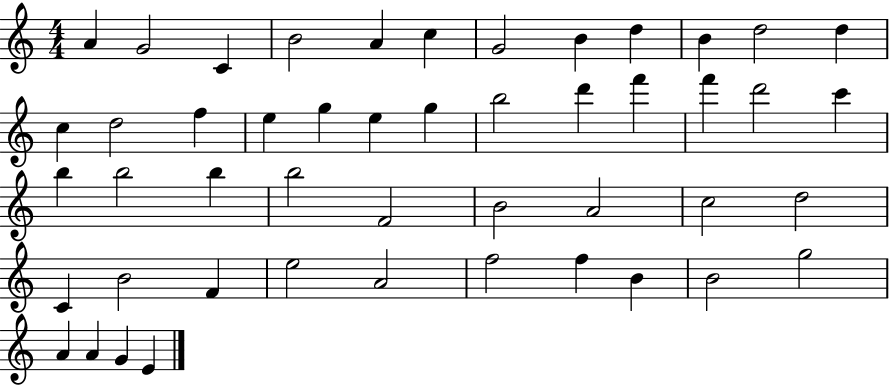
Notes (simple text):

A4/q G4/h C4/q B4/h A4/q C5/q G4/h B4/q D5/q B4/q D5/h D5/q C5/q D5/h F5/q E5/q G5/q E5/q G5/q B5/h D6/q F6/q F6/q D6/h C6/q B5/q B5/h B5/q B5/h F4/h B4/h A4/h C5/h D5/h C4/q B4/h F4/q E5/h A4/h F5/h F5/q B4/q B4/h G5/h A4/q A4/q G4/q E4/q